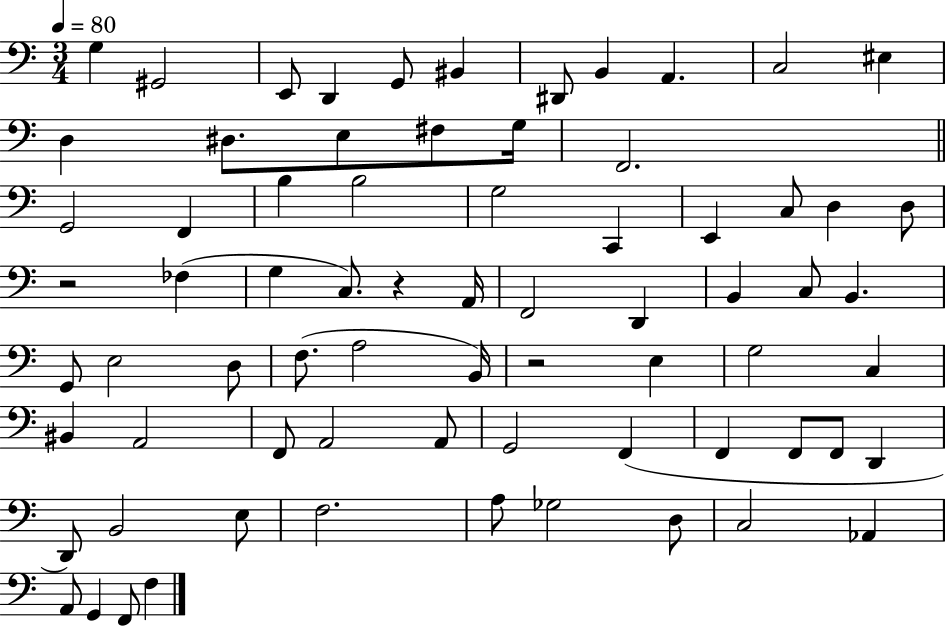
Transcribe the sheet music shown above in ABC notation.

X:1
T:
M:3/4
L:1/8
Q:1/4=80
K:C clef=bass
G,2 ^G,,4 | E,, D,,2 G,, ^B,,2 | ^D,, B,,2 A,,3 | C,4 ^E,2 |
D,2 ^D,3/2 E, ^F, G,/2 | F,,6 ||
K:C clef=bass
G,,4 F,,2 | B,2 B,4 | G,4 C,,2 | E,,2 C, D,2 D, |
z4 (_F,2 | G,2 C,3/2) z2 A,,/2 | F,,4 D,,2 | B,,2 C, B,,3 |
G,, E,4 D, | (F,3/2 A,4 B,,/2) | z4 E,2 | G,4 C,2 |
^B,,2 A,,4 | F,, A,,4 A,, | G,,4 (F,,2 | F,,2 F,, F,, D,,2 |
D,,) B,,4 E, | F,6 | A, _G,4 D, | C,4 _A,,2 |
A,, G,,2 F,, F,2 |]